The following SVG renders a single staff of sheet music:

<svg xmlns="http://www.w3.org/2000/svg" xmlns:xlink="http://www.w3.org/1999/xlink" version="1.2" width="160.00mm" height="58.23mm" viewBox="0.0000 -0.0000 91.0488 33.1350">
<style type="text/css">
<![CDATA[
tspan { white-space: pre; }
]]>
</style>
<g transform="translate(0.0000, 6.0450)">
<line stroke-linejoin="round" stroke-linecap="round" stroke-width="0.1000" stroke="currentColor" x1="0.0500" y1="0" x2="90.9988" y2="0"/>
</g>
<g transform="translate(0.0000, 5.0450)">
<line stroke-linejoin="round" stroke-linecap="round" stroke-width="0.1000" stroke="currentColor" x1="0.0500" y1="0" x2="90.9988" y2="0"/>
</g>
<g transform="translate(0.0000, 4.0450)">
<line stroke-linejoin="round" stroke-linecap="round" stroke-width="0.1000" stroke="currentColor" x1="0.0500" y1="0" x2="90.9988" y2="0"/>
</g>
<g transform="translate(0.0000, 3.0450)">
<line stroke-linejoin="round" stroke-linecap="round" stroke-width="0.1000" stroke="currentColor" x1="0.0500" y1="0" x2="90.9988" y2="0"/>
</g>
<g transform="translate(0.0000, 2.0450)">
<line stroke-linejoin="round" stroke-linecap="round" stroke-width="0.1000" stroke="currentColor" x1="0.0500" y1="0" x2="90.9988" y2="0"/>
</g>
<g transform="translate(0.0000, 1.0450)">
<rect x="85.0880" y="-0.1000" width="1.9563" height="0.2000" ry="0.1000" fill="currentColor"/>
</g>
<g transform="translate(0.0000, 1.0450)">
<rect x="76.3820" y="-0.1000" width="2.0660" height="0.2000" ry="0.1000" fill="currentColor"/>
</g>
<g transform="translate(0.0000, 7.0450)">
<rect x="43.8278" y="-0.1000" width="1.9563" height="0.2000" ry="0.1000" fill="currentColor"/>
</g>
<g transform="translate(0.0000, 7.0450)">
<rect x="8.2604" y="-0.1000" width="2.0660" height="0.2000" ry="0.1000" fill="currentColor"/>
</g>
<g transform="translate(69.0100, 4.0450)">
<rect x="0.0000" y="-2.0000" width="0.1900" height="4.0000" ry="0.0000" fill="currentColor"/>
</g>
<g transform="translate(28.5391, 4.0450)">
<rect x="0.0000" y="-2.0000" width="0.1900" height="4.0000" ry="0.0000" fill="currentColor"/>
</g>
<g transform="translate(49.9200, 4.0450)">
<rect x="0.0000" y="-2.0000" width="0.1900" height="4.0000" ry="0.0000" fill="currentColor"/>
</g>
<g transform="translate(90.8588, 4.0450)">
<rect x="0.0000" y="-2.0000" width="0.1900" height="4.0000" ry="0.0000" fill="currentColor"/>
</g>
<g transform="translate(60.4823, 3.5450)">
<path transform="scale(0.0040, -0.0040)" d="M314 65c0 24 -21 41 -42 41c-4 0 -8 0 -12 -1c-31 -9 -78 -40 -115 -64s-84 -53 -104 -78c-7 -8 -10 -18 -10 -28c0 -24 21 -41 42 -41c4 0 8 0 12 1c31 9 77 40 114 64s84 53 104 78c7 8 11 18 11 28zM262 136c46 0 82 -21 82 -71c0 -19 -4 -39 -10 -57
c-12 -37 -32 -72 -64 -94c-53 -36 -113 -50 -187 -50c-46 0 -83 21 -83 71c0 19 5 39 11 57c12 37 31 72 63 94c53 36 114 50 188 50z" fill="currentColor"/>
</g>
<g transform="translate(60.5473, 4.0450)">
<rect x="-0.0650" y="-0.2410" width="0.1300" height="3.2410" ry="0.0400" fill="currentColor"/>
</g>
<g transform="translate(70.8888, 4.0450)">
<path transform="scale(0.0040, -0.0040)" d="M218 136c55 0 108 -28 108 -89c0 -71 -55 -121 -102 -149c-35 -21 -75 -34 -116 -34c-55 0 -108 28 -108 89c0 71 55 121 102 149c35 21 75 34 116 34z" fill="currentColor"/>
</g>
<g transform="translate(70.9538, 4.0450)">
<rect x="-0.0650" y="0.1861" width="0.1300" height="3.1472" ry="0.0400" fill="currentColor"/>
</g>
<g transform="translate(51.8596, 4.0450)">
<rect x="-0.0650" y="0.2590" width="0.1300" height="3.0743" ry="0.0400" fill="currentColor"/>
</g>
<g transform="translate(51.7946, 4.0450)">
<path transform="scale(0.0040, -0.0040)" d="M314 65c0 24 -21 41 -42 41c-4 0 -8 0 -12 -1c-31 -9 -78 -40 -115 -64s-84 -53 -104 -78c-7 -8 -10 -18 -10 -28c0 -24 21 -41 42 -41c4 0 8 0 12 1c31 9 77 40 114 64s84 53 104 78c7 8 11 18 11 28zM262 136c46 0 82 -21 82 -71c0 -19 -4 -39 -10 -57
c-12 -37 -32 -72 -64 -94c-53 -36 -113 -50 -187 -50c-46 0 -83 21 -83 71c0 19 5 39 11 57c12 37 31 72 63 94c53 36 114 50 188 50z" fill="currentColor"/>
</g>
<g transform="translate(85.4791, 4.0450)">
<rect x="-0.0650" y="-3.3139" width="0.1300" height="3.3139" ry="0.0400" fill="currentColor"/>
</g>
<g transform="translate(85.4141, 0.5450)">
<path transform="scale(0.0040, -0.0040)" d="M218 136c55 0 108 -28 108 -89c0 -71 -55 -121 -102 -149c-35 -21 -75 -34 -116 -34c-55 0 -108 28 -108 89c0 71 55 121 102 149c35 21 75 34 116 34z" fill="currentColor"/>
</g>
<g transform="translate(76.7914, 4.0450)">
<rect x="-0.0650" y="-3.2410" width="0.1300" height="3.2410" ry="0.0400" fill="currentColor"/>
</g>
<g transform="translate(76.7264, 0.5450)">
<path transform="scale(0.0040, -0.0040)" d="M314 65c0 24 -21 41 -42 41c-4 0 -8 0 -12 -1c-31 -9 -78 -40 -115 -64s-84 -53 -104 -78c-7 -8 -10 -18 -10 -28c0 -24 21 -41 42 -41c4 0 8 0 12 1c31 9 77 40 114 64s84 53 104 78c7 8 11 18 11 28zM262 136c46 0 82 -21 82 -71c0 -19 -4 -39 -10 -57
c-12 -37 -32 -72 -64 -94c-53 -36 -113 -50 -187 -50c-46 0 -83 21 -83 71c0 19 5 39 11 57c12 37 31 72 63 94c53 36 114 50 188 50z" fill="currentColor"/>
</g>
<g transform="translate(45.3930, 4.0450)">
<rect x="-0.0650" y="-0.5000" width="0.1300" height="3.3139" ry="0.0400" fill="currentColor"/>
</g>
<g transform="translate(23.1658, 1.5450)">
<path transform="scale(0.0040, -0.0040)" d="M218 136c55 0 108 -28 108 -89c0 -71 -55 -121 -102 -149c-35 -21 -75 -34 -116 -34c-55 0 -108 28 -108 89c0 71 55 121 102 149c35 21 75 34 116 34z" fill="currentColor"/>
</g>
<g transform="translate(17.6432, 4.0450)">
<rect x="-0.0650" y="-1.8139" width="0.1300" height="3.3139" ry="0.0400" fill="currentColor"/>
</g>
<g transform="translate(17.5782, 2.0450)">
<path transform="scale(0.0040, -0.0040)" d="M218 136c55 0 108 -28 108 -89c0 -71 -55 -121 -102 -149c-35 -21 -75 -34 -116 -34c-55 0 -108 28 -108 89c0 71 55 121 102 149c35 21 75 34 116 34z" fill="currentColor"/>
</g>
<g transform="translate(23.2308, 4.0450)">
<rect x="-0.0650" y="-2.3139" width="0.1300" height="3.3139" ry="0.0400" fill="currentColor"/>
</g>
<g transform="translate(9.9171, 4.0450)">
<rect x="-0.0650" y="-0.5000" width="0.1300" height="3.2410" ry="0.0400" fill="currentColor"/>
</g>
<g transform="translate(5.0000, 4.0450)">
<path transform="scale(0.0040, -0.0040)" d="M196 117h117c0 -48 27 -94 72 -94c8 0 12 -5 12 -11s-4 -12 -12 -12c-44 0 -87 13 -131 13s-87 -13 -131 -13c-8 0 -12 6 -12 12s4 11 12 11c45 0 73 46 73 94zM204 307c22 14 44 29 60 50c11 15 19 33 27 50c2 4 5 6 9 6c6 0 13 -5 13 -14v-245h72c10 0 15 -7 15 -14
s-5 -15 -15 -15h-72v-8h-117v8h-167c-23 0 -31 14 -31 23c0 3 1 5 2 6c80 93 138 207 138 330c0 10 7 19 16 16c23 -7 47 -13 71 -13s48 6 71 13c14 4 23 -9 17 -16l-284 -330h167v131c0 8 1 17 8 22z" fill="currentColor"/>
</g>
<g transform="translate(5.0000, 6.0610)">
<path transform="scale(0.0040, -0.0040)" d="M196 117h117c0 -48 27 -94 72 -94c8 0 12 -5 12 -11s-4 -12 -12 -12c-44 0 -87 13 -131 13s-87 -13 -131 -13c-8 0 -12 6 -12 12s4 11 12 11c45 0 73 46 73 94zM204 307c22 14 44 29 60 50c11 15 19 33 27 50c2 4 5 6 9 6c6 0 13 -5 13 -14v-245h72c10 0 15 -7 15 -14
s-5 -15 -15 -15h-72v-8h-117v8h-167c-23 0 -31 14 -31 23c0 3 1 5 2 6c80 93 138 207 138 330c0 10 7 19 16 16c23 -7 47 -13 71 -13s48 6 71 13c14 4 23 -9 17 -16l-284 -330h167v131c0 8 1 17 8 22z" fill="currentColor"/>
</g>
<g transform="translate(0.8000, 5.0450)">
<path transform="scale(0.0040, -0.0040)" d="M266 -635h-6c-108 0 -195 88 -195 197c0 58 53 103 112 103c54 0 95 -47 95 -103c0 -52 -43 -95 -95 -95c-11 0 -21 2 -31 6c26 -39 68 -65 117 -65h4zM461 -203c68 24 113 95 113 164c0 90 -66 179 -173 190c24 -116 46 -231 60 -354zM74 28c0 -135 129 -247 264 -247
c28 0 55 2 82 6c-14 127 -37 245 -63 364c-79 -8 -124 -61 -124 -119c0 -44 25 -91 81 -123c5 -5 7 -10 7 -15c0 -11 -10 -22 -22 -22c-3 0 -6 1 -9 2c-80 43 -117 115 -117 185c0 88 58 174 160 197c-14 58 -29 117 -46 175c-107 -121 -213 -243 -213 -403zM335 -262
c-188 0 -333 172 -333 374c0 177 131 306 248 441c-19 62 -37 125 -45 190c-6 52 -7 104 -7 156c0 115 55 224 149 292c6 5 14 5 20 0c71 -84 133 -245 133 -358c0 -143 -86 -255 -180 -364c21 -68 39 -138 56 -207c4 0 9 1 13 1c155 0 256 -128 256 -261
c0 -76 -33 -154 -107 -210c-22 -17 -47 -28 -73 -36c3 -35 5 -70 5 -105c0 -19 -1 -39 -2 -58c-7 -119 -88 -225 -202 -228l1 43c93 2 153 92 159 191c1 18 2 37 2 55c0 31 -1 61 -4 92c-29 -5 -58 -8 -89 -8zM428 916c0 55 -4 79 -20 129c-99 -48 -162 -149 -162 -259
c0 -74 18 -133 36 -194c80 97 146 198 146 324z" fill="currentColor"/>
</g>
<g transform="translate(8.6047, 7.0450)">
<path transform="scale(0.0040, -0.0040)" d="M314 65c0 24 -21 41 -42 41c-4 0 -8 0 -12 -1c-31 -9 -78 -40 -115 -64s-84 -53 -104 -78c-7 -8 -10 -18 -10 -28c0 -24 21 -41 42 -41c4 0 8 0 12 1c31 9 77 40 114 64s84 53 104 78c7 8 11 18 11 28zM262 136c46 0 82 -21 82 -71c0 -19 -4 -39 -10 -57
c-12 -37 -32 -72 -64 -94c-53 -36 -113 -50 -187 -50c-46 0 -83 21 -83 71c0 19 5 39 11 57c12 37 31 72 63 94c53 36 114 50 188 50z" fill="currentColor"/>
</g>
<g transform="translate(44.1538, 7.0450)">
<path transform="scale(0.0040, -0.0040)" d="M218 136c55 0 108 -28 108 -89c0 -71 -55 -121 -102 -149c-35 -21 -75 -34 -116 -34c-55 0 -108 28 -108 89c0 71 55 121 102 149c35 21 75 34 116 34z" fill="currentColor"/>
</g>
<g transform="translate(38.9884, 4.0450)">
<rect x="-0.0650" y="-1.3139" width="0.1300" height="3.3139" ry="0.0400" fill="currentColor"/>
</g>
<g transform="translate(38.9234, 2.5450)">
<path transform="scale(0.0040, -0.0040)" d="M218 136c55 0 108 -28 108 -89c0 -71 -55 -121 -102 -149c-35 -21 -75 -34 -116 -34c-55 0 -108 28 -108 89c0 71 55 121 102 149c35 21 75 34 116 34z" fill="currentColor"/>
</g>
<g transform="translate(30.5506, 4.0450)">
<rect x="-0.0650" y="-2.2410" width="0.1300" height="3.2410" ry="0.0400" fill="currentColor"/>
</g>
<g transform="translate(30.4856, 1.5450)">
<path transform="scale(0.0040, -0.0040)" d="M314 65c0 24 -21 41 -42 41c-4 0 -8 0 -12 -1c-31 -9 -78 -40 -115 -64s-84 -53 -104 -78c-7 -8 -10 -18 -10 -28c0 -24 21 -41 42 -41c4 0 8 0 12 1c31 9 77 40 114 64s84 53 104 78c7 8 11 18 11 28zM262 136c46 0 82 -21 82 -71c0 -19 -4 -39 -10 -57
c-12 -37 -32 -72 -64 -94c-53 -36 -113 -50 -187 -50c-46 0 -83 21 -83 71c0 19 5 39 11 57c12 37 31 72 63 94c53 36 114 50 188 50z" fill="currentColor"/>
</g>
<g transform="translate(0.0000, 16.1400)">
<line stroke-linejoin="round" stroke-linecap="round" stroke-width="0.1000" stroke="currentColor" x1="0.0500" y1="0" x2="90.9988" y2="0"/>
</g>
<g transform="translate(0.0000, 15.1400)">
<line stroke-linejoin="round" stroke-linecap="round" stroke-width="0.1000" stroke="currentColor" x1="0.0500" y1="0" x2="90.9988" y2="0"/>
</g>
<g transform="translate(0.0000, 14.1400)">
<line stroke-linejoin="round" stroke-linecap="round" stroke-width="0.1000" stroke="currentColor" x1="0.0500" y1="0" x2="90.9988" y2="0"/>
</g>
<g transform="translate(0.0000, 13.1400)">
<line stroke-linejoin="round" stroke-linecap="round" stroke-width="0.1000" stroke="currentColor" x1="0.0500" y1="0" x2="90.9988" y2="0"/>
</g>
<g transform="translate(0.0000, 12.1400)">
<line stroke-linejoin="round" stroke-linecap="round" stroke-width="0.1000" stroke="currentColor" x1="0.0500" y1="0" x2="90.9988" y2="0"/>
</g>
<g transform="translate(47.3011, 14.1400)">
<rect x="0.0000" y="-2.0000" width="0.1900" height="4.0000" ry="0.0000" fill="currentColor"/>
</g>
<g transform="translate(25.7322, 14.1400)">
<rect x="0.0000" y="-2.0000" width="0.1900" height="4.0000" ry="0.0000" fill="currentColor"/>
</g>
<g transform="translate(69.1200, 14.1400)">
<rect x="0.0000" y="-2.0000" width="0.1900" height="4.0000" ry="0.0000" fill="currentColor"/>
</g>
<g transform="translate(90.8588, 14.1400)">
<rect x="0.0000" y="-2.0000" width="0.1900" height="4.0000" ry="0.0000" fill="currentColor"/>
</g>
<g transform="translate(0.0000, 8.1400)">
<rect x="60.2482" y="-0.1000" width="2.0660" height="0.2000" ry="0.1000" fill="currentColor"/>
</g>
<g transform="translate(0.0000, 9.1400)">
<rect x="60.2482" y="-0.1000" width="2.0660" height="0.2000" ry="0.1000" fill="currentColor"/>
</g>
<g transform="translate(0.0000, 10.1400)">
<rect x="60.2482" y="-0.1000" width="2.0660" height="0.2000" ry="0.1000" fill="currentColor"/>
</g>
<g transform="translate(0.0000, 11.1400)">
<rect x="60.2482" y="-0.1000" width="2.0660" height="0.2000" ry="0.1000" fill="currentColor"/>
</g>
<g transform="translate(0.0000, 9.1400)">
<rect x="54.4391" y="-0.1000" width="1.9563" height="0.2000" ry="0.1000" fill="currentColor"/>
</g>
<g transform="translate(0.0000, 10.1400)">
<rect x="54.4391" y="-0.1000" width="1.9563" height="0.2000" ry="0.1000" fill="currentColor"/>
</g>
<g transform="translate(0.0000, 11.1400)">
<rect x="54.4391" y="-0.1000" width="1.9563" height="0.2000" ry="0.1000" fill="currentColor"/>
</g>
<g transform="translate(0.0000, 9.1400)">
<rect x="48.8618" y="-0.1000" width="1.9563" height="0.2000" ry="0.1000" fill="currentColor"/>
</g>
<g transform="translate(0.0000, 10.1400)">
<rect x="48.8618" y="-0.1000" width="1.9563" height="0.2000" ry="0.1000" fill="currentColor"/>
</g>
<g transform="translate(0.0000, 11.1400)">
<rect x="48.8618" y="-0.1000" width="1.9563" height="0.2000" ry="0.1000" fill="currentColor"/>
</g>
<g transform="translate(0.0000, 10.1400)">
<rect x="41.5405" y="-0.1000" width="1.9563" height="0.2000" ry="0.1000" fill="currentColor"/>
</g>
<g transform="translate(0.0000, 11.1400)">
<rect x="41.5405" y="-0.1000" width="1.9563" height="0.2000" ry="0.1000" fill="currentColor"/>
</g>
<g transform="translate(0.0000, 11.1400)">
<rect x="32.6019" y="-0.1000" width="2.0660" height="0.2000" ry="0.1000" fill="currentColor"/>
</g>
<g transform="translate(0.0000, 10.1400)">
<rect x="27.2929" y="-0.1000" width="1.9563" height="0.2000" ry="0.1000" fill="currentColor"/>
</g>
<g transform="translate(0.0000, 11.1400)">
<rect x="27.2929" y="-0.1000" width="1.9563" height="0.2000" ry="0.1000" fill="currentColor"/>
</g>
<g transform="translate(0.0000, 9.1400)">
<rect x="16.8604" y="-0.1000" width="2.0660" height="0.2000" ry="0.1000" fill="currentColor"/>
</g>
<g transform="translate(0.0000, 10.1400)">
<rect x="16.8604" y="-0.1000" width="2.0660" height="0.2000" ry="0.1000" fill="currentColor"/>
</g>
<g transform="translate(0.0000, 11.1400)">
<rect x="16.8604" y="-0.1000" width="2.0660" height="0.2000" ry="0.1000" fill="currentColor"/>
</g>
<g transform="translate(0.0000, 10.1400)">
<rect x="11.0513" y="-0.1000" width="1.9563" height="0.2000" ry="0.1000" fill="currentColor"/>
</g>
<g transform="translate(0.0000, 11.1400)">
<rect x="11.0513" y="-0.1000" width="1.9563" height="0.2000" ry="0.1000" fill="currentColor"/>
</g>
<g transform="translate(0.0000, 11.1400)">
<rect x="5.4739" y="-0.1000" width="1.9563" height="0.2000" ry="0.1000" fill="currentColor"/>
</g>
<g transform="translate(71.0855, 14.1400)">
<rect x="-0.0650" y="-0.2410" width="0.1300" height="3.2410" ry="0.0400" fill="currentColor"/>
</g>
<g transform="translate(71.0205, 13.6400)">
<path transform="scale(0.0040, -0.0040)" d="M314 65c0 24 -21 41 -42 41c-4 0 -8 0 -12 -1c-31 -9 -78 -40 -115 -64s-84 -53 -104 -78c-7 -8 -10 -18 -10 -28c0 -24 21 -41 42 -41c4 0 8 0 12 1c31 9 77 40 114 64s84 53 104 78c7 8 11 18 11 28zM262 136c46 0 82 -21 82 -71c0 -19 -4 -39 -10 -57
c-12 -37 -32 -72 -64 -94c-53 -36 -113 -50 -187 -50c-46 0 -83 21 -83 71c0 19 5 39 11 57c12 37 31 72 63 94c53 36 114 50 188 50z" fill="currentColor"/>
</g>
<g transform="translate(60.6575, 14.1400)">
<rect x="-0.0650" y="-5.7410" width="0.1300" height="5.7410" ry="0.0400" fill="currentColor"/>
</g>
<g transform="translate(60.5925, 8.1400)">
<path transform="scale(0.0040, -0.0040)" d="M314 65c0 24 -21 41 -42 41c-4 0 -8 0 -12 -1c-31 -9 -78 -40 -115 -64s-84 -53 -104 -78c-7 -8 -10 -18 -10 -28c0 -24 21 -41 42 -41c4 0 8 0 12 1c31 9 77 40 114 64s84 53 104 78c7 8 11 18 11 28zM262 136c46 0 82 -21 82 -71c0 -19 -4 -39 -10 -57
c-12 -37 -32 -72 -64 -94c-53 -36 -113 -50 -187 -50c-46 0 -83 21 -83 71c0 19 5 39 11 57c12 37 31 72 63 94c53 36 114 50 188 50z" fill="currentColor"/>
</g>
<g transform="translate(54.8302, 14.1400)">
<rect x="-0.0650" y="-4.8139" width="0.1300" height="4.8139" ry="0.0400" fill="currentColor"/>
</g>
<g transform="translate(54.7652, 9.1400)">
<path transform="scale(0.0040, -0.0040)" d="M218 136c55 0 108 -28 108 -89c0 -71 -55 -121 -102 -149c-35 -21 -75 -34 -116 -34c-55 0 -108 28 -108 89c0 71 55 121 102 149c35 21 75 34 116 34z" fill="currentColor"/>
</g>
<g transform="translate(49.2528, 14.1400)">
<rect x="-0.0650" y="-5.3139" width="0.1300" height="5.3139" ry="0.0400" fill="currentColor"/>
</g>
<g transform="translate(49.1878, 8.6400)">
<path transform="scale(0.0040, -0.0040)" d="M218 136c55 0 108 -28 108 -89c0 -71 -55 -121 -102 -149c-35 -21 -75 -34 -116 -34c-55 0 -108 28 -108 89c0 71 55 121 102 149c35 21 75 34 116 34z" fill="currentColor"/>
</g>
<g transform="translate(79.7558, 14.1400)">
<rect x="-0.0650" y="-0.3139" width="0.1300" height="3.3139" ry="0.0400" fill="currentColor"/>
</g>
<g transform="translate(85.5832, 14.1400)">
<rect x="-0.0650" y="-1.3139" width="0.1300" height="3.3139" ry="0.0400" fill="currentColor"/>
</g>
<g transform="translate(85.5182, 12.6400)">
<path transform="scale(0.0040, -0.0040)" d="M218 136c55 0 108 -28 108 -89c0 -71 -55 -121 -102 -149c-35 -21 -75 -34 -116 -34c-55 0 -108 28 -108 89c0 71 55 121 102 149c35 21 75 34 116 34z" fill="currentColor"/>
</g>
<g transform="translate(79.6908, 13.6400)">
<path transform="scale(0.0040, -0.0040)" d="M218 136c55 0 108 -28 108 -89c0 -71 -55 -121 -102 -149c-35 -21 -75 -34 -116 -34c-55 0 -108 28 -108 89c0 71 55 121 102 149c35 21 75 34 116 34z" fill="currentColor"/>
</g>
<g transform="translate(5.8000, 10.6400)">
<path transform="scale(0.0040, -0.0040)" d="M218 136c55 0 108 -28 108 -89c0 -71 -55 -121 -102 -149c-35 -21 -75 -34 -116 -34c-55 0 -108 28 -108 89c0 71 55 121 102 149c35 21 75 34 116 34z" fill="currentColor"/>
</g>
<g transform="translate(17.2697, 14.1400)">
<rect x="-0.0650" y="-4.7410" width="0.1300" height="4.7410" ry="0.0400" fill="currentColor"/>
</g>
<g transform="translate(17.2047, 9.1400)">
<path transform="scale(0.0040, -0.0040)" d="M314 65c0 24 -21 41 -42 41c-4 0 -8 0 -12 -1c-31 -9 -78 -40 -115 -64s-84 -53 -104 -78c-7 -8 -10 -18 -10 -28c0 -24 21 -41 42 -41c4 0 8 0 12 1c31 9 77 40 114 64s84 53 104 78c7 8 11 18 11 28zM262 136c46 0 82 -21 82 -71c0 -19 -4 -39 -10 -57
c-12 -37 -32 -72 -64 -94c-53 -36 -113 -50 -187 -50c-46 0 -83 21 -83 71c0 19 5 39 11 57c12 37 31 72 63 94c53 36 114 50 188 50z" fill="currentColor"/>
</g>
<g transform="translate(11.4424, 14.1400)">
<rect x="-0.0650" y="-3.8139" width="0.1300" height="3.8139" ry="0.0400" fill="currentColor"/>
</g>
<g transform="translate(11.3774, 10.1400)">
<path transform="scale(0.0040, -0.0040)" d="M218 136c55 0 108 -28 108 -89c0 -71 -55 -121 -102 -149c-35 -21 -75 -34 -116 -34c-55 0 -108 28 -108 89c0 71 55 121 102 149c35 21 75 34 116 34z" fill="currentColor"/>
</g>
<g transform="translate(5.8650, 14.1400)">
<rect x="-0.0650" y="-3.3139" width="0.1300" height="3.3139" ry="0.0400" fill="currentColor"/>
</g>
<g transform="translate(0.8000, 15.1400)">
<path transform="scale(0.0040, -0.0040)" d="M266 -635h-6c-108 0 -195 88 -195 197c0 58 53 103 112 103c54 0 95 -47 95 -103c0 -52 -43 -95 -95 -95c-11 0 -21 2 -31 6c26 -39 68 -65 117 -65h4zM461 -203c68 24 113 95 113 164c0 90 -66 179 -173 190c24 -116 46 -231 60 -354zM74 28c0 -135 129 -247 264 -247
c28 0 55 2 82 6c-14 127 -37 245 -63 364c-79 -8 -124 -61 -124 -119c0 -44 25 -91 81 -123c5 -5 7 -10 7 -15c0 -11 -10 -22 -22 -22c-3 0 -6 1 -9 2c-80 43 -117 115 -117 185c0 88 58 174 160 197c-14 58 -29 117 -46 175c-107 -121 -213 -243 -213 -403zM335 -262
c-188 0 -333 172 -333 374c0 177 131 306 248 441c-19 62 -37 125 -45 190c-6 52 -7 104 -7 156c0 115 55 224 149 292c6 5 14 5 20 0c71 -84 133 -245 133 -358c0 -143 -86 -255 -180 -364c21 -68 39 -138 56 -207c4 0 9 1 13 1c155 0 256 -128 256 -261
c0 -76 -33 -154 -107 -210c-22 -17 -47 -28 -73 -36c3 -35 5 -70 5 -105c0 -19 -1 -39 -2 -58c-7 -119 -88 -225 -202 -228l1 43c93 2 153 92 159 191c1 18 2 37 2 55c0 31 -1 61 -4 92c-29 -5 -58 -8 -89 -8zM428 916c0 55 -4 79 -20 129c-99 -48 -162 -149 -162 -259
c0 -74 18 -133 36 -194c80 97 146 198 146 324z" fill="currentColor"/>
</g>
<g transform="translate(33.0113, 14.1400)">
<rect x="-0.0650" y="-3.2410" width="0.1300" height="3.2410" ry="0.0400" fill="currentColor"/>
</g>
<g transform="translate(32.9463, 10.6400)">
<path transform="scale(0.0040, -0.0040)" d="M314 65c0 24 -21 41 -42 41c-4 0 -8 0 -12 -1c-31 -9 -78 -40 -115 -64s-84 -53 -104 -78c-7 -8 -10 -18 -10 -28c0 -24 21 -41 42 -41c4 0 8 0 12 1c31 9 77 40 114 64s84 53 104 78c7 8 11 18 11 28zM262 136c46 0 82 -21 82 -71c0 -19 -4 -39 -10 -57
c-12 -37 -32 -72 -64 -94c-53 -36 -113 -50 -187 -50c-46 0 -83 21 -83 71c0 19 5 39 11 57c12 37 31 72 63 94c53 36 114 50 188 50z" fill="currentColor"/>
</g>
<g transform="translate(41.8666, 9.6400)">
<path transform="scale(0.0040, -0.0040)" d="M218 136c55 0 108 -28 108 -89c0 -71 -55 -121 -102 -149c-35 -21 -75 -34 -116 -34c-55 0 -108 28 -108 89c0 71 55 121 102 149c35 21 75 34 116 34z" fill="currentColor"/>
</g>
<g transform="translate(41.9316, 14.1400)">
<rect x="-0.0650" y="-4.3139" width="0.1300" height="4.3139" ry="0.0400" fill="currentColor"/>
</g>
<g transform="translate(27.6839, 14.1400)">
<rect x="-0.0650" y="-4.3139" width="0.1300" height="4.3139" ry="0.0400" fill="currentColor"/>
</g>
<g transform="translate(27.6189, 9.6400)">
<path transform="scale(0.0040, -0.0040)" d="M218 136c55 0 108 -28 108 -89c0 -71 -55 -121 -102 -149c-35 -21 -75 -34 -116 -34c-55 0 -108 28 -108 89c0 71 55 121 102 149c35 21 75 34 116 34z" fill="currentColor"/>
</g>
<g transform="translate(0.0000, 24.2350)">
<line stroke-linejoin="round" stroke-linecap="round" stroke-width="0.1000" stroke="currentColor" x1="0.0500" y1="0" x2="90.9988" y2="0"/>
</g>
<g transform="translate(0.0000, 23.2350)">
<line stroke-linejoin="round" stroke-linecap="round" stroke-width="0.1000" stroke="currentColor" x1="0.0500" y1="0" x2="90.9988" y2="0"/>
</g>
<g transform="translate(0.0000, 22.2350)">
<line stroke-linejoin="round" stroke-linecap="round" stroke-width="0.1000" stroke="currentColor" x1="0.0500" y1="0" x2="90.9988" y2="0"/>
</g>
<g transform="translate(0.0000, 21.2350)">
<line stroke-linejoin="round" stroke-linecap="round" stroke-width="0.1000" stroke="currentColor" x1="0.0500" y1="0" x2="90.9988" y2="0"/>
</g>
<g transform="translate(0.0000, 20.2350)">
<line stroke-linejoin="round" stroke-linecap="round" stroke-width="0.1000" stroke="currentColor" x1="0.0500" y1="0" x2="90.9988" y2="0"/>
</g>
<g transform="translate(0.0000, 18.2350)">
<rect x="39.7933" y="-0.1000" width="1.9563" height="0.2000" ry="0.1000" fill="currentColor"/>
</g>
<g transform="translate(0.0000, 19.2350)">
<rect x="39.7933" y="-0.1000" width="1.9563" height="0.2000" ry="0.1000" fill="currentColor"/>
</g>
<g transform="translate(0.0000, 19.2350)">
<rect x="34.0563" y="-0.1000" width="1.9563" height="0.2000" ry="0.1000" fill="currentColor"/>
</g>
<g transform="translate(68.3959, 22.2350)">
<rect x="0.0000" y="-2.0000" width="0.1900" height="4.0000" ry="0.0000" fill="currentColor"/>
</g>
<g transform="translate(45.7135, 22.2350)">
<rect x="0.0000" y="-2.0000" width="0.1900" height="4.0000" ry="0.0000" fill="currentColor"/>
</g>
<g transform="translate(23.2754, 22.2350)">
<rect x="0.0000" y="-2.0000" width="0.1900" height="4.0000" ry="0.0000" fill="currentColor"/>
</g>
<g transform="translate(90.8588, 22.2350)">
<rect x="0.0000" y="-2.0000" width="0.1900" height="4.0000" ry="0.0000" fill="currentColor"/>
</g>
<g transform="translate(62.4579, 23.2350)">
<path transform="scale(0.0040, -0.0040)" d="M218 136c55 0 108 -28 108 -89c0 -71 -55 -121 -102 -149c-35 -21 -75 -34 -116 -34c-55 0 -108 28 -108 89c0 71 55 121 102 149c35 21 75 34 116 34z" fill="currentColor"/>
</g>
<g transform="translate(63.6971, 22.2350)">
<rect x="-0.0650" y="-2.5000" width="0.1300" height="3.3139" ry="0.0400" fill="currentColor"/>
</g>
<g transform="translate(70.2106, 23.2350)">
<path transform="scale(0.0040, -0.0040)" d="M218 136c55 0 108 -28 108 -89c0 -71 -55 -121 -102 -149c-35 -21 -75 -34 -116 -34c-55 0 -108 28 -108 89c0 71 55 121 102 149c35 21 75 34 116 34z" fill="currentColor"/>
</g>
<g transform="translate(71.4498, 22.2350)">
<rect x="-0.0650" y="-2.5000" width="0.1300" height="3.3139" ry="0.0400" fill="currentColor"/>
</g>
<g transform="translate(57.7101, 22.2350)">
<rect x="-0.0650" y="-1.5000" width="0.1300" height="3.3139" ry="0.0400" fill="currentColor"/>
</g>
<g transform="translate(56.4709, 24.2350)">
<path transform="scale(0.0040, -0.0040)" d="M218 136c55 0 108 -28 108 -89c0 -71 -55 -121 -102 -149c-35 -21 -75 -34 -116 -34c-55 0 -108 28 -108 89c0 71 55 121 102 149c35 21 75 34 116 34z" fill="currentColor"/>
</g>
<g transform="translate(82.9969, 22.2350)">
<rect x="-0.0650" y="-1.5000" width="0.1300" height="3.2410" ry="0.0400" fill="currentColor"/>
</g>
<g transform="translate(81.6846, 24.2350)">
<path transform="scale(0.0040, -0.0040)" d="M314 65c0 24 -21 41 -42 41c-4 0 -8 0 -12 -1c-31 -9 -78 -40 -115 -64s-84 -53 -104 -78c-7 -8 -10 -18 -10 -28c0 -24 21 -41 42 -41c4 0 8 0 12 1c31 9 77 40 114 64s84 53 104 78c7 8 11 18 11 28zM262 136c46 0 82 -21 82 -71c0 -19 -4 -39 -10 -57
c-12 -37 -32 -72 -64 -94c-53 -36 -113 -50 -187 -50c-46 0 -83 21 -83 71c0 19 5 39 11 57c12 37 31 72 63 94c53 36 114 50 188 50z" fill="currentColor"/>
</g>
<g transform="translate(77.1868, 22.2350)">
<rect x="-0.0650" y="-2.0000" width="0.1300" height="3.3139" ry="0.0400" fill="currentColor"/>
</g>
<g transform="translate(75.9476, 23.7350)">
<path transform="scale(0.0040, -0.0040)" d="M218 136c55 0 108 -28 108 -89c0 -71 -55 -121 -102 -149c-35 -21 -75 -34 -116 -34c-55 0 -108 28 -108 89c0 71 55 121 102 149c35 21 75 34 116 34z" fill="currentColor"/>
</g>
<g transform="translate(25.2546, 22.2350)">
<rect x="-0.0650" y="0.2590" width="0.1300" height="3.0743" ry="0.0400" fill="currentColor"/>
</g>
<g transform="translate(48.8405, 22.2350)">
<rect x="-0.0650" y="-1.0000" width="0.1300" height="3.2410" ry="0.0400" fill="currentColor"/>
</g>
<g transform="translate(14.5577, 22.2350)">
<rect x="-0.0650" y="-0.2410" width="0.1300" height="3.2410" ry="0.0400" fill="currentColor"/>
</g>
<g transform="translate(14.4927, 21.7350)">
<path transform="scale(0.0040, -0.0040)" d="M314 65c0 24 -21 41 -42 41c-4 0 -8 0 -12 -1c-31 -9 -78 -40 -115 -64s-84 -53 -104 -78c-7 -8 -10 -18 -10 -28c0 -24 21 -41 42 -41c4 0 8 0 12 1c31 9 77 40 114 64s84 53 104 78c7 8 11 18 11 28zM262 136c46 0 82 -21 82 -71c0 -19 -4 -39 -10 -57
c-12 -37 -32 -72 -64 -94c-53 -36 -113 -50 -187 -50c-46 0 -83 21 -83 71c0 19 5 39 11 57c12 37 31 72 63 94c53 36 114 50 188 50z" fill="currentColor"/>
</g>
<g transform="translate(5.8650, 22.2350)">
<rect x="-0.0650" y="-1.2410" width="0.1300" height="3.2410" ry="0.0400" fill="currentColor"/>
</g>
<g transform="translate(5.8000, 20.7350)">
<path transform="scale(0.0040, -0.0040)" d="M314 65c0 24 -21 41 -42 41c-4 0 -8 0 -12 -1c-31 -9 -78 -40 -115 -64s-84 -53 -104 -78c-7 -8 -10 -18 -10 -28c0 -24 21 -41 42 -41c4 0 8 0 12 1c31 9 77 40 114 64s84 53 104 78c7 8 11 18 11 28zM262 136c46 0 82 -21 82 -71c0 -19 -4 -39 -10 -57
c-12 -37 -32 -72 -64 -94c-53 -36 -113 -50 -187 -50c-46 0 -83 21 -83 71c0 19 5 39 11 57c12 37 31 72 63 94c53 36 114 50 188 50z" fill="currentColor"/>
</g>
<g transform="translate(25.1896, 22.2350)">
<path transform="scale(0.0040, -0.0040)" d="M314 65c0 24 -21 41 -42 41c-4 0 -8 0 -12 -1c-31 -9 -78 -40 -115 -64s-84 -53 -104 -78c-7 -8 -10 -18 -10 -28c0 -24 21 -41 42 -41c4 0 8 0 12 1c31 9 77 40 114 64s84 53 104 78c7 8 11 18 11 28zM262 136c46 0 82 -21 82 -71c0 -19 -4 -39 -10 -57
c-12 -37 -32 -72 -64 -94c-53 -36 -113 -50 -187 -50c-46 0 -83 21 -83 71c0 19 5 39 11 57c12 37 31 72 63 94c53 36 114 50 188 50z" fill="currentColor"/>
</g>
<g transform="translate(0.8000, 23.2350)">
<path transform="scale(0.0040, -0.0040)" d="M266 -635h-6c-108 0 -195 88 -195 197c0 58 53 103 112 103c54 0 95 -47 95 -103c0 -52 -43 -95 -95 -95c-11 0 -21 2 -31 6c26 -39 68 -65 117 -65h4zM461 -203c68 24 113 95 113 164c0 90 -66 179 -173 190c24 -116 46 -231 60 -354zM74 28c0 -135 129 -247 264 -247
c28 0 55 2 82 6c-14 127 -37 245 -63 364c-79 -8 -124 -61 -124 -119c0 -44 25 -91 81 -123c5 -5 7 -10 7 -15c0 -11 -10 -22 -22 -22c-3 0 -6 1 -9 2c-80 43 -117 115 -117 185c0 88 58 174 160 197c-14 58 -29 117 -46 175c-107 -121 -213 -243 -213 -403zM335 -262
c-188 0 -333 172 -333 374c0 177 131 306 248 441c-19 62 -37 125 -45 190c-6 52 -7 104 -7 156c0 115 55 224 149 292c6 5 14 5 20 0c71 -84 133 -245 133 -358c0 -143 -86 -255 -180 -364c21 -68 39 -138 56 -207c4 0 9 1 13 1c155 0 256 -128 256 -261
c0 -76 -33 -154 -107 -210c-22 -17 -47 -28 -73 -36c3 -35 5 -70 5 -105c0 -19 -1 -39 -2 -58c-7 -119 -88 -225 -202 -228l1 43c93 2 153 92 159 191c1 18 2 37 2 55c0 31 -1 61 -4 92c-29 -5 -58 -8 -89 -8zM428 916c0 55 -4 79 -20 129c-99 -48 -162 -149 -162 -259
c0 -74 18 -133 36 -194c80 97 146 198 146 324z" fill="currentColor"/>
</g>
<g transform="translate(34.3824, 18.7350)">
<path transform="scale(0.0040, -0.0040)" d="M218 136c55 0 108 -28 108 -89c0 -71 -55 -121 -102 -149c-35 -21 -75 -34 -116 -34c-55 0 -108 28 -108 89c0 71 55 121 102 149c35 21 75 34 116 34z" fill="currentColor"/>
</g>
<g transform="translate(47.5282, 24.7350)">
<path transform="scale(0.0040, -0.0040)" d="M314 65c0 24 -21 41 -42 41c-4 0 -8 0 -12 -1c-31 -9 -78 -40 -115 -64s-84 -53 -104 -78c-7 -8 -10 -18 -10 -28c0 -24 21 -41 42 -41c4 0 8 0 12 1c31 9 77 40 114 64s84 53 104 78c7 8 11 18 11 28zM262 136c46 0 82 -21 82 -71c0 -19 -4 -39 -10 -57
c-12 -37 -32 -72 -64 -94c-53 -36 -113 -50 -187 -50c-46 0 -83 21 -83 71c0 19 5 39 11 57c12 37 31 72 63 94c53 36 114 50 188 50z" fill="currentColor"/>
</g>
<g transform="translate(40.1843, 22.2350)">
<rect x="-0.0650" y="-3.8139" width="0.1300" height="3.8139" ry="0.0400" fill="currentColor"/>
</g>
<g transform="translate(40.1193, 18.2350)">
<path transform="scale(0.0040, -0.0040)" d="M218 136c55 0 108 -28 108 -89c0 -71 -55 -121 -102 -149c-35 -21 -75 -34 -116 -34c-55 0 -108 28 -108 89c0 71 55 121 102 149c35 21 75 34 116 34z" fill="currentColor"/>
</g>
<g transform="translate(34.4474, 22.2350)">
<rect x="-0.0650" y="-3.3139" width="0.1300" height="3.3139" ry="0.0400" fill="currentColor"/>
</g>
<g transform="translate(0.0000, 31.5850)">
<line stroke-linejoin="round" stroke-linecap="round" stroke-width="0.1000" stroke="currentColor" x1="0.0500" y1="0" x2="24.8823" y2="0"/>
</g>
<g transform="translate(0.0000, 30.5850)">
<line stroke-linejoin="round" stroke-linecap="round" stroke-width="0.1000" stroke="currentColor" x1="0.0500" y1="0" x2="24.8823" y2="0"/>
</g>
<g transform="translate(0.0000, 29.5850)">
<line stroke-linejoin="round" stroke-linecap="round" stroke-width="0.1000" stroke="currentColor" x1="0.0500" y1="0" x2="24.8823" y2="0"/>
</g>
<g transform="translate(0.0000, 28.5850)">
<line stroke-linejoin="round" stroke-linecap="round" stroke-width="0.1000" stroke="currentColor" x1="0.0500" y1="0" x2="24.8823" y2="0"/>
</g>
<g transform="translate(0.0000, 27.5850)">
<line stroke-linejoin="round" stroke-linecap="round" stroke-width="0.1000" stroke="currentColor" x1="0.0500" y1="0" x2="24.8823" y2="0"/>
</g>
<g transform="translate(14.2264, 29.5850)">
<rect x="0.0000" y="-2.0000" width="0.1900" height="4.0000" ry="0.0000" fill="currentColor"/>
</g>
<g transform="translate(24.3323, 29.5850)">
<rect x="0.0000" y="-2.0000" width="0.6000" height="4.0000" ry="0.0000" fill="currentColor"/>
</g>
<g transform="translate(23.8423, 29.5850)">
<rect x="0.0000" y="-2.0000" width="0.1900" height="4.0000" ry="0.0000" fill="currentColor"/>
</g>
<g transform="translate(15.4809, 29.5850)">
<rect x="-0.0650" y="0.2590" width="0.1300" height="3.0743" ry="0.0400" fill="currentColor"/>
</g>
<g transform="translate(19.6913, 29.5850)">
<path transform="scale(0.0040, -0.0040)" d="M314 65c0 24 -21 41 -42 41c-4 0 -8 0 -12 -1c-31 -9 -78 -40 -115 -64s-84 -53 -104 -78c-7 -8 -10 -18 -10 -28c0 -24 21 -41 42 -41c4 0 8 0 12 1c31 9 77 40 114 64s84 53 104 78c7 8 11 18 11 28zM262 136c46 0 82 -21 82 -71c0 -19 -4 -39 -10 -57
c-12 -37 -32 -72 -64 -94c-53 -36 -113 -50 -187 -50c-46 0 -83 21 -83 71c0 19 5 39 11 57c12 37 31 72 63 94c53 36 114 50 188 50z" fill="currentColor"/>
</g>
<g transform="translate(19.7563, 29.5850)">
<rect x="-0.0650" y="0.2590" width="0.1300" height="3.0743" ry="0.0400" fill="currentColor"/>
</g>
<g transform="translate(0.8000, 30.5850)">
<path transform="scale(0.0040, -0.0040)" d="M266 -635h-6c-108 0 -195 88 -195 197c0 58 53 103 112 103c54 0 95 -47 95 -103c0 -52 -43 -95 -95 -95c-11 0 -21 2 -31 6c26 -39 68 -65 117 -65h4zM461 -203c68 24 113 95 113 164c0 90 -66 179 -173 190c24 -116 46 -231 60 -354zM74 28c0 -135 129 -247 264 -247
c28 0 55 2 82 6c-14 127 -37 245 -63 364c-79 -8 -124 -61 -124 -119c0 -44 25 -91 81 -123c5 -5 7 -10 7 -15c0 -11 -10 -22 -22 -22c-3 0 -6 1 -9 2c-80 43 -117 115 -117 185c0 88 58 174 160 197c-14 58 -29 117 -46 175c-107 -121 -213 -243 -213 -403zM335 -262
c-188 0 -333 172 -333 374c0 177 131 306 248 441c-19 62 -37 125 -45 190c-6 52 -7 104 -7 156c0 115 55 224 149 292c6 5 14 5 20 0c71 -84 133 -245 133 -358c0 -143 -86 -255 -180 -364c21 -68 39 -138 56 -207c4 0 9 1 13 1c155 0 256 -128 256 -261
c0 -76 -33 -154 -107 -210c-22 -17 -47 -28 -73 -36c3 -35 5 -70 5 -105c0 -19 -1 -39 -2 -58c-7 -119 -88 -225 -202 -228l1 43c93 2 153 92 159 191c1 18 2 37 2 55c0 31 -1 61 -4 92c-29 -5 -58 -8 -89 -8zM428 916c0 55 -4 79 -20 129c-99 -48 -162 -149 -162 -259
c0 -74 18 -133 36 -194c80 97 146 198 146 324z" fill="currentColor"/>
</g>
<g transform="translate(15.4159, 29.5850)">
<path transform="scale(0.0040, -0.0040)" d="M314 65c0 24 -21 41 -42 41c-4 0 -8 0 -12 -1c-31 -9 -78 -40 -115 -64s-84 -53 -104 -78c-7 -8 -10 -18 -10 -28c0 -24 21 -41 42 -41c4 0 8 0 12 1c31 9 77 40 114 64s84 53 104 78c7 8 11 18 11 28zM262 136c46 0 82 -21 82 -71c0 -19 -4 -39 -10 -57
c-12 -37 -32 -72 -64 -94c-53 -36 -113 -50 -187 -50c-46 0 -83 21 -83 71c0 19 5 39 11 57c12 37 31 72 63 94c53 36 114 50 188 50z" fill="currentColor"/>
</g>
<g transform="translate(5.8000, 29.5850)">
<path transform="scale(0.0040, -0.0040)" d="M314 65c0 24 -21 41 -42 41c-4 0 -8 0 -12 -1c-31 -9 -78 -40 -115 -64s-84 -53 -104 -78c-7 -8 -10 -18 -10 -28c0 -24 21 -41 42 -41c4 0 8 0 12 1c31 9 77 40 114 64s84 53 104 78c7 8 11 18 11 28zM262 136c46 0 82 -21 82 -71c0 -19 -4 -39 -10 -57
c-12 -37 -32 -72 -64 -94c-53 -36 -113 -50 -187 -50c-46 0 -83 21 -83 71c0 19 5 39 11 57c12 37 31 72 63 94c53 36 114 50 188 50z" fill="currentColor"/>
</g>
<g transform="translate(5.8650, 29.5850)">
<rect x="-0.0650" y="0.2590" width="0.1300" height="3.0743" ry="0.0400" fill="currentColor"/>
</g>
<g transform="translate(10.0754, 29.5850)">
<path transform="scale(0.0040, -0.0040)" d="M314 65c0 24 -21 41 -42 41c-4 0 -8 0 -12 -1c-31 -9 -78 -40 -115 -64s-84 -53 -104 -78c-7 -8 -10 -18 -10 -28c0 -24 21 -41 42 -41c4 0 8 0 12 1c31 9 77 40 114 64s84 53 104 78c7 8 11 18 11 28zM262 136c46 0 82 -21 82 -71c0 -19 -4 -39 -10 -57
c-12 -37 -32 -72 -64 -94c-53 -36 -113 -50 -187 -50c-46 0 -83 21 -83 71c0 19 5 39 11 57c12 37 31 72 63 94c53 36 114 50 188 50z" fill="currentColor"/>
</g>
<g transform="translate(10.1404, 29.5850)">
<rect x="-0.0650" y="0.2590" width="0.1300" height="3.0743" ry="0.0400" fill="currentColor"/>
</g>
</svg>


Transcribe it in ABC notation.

X:1
T:
M:4/4
L:1/8
K:C
C4 f2 g2 | g4 e2 C2 | B4 c4 | B2 b4 b2 |
b2 c'2 e'4 | d'2 b4 d'2 | f'2 e'2 g'4 | c4 c2 e2 |
e4 c4 | B4 b2 c'2 | D4 E2 G2 | G2 F2 E4 |
B4 B4 | B4 B4 |]